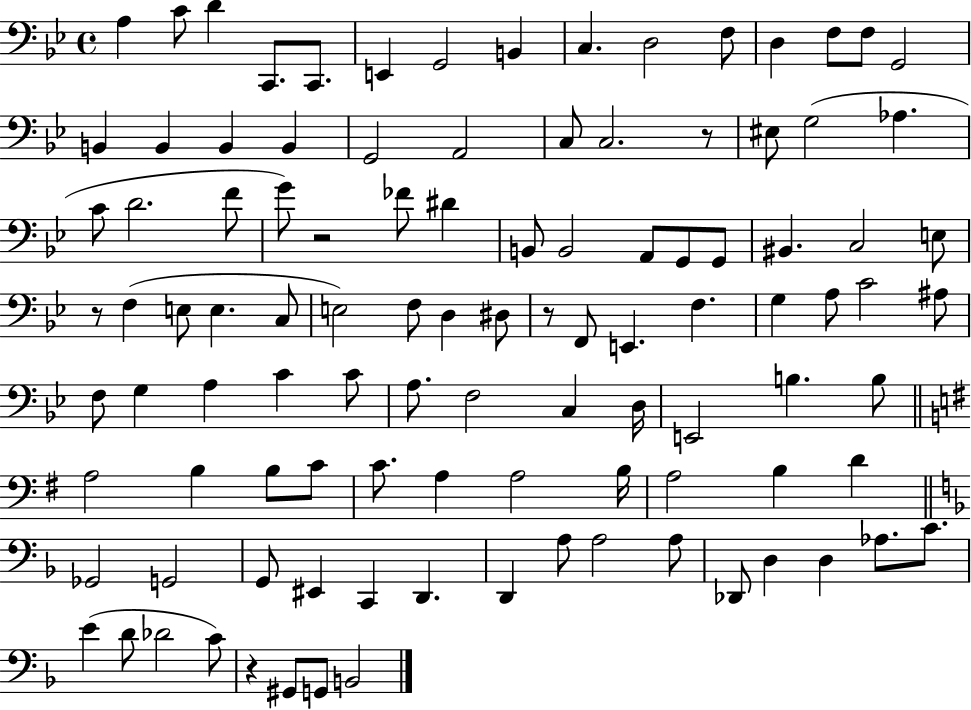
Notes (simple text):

A3/q C4/e D4/q C2/e. C2/e. E2/q G2/h B2/q C3/q. D3/h F3/e D3/q F3/e F3/e G2/h B2/q B2/q B2/q B2/q G2/h A2/h C3/e C3/h. R/e E#3/e G3/h Ab3/q. C4/e D4/h. F4/e G4/e R/h Fb4/e D#4/q B2/e B2/h A2/e G2/e G2/e B#2/q. C3/h E3/e R/e F3/q E3/e E3/q. C3/e E3/h F3/e D3/q D#3/e R/e F2/e E2/q. F3/q. G3/q A3/e C4/h A#3/e F3/e G3/q A3/q C4/q C4/e A3/e. F3/h C3/q D3/s E2/h B3/q. B3/e A3/h B3/q B3/e C4/e C4/e. A3/q A3/h B3/s A3/h B3/q D4/q Gb2/h G2/h G2/e E#2/q C2/q D2/q. D2/q A3/e A3/h A3/e Db2/e D3/q D3/q Ab3/e. C4/e. E4/q D4/e Db4/h C4/e R/q G#2/e G2/e B2/h